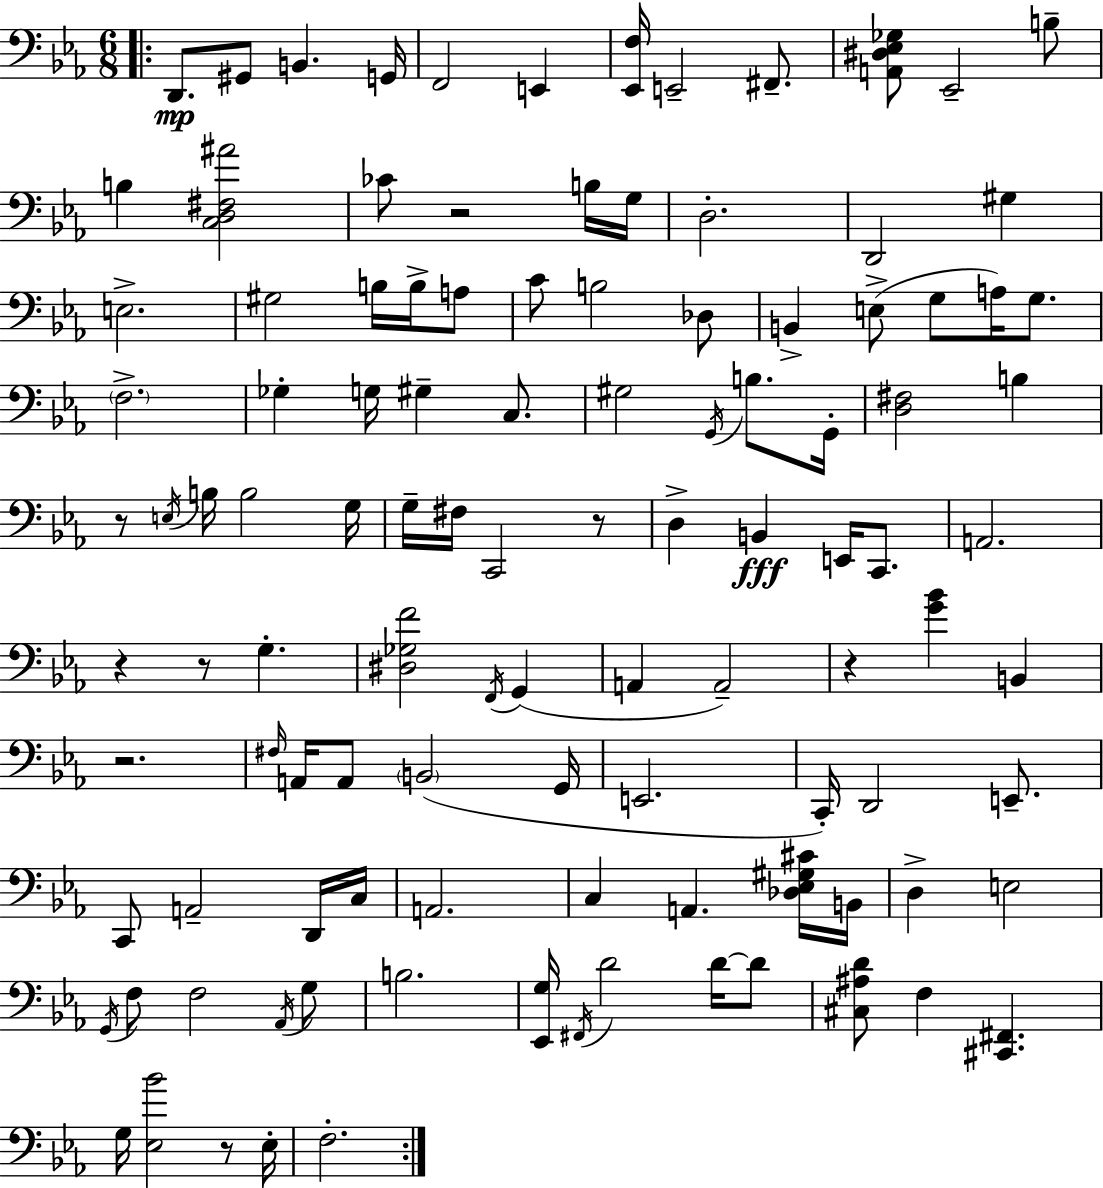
D2/e. G#2/e B2/q. G2/s F2/h E2/q [Eb2,F3]/s E2/h F#2/e. [A2,D#3,Eb3,Gb3]/e Eb2/h B3/e B3/q [C3,D3,F#3,A#4]/h Cb4/e R/h B3/s G3/s D3/h. D2/h G#3/q E3/h. G#3/h B3/s B3/s A3/e C4/e B3/h Db3/e B2/q E3/e G3/e A3/s G3/e. F3/h. Gb3/q G3/s G#3/q C3/e. G#3/h {G2/s} B3/e. G2/s [D3,F#3]/h B3/q R/e {E3/s} B3/s B3/h G3/s G3/s F#3/s C2/h R/e D3/q B2/q E2/s C2/e. A2/h. R/q R/e G3/q. [D#3,Gb3,F4]/h {F2/s} G2/q A2/q A2/h R/q [G4,Bb4]/q B2/q R/h. {F#3/s} A2/s A2/e B2/h G2/s E2/h. C2/s D2/h E2/e. C2/e A2/h D2/s C3/s A2/h. C3/q A2/q. [Db3,Eb3,G#3,C#4]/s B2/s D3/q E3/h {G2/s} F3/e F3/h {Ab2/s} G3/e B3/h. [Eb2,G3]/s {F#2/s} D4/h D4/s D4/e [C#3,A#3,D4]/e F3/q [C#2,F#2]/q. G3/s [Eb3,Bb4]/h R/e Eb3/s F3/h.